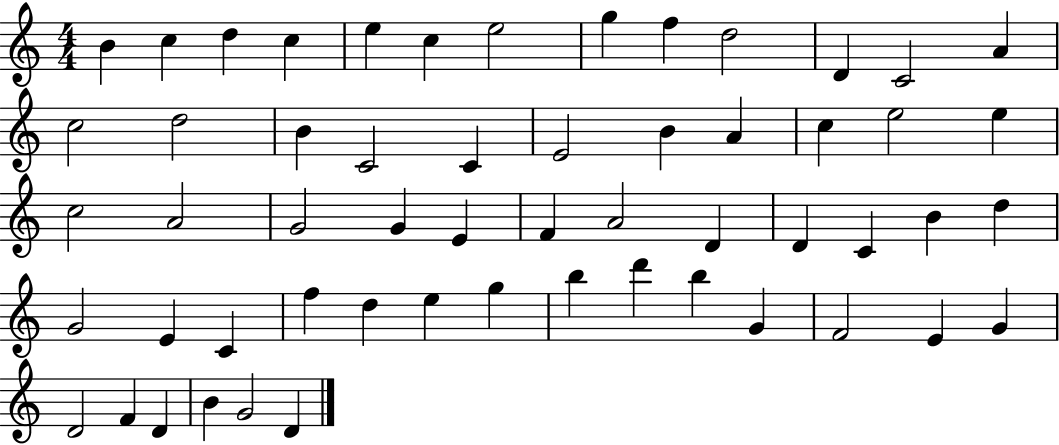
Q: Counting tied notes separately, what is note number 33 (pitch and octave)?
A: D4